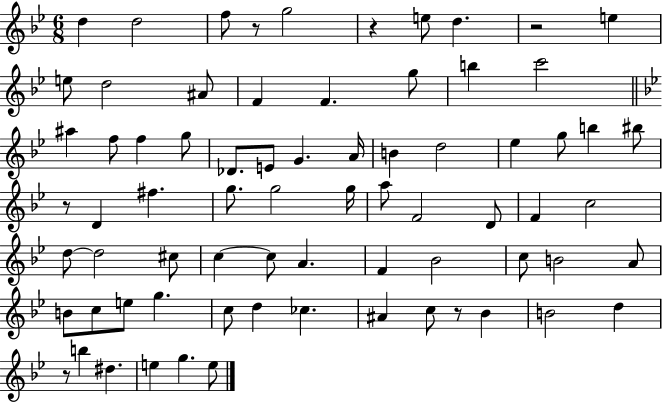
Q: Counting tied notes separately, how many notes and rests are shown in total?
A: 73